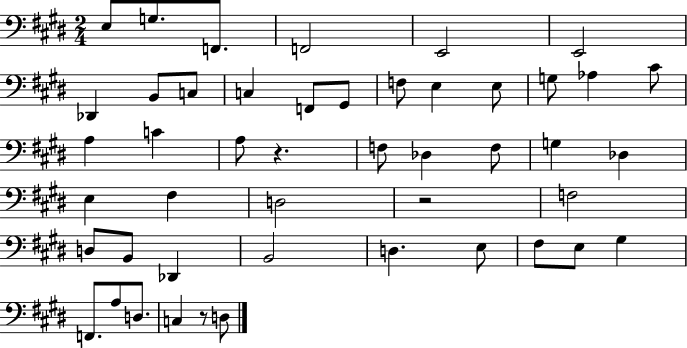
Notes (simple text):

E3/e G3/e. F2/e. F2/h E2/h E2/h Db2/q B2/e C3/e C3/q F2/e G#2/e F3/e E3/q E3/e G3/e Ab3/q C#4/e A3/q C4/q A3/e R/q. F3/e Db3/q F3/e G3/q Db3/q E3/q F#3/q D3/h R/h F3/h D3/e B2/e Db2/q B2/h D3/q. E3/e F#3/e E3/e G#3/q F2/e. A3/e D3/e. C3/q R/e D3/e